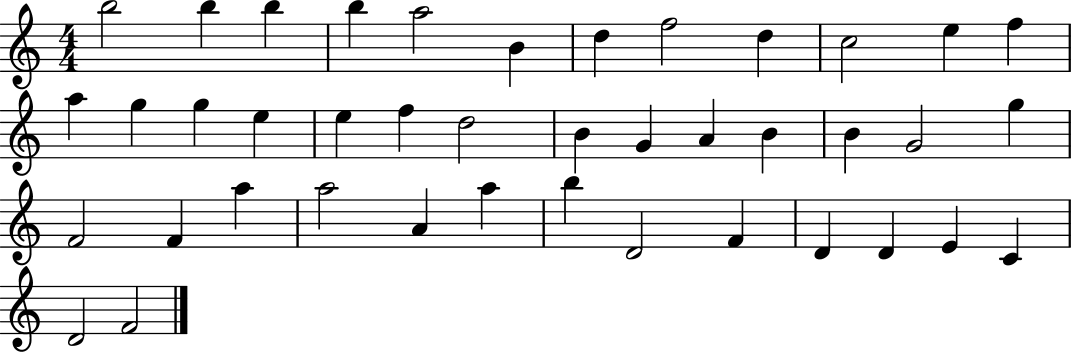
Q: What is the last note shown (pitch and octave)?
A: F4